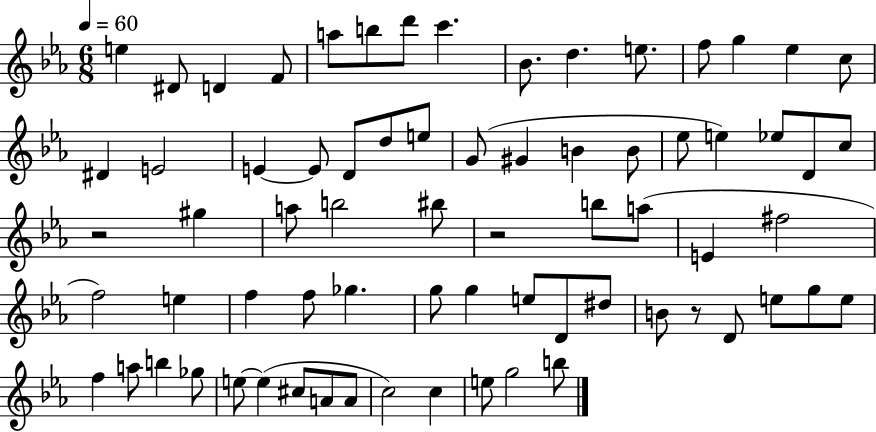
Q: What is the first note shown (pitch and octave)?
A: E5